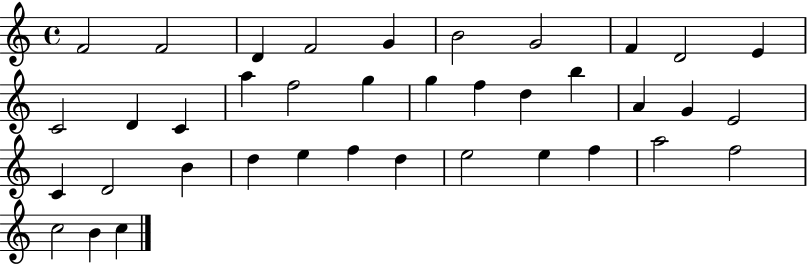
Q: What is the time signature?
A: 4/4